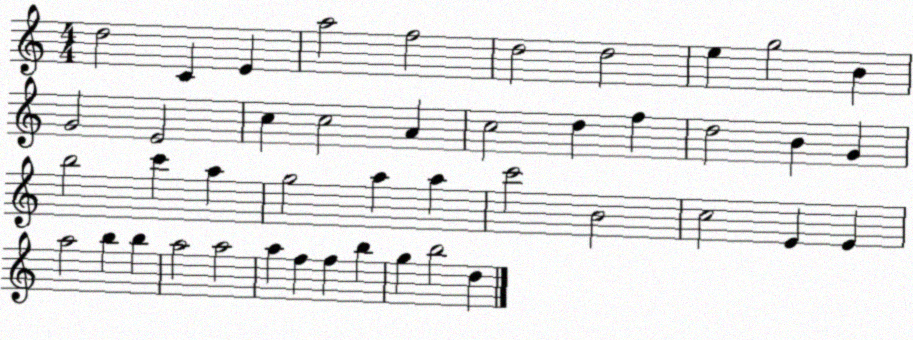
X:1
T:
M:4/4
L:1/8
K:C
d4 C2 E2 | a4 f4 | d4 d4 | e2 g4 B2 |
G4 E4 | c2 c4 A2 | c4 d2 f2 | d4 B2 G2 |
b4 c'2 a2 | g4 a2 a2 | c'4 B4 | c4 E2 E2 |
a4 b2 b2 | a4 a4 | a2 f2 f2 b2 | g2 b4 d2 |]